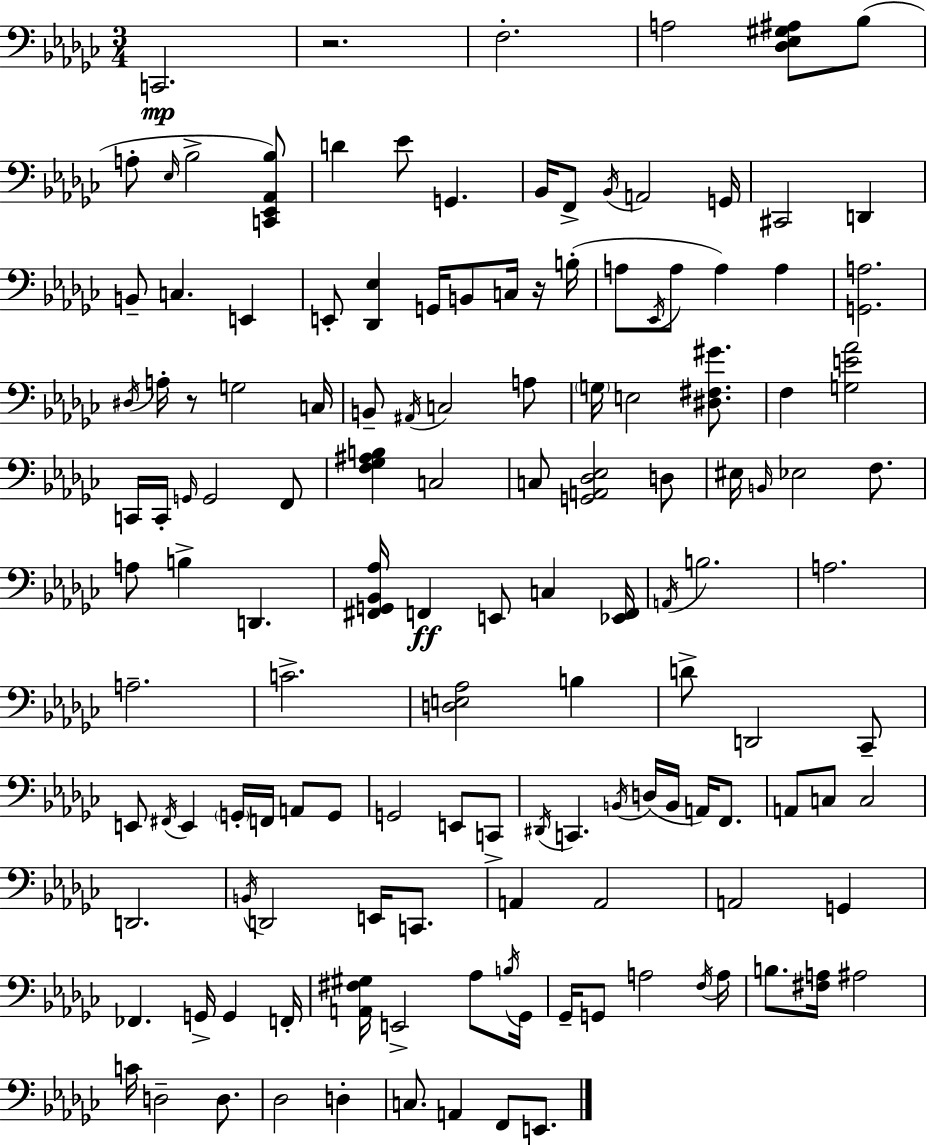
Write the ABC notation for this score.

X:1
T:
M:3/4
L:1/8
K:Ebm clef=bass
!mp!=C,,6 | z6 | .F,6 | =A,4 [D,E,^G,^A,] (B, |
.=A, {E,/2} !accent!B,4 [=C,,E,,_A,,B,]) | =D2 E =G,,3 | B,,/2 !accent!F,, {/B,,/2} =A,,4 =G,,/2 | ^C,,4 =D,,2 |
!tenuto!=B,, =C,3 =E,,2 | .=E,, [D,,_E,]2 =G,,/2 =B,, =C,/2 z/2 (.=B,/2 | =A, {/E,,/2} =A, =A,2) =A,2 | [=G,,=A,]6 |
{/^D,/2} .=A,/2 z =G,4 =C,/2 | !tenuto!=B,, {/^A,,/2} =C,4 =A, | =G,/2 =E,4 [^D,^F,^G]3/2 | F,2 [=G,=EA]4 |
=C,,/2 .=C,,/2 {=G,,/2} =G,,4 F,, | [F,G,^A,=B,]2 =C,4 | =C, [=G,,=A,,D,E,]4 =D, | ^E,/2 {=B,,/2} _E,4 F,3/2 |
=A, !accent!=B,2 =D,,3 | [^F,,=G,,B,,A,]/2 !ff!=F,,2 =E,, =C,2 [_E,,=F,,]/2 | {/=A,,/2} =B,6 | =A,6 |
!tenuto!=A,6 | !accent!=C6 | [=D,=E,A,]4 =B,2 | !accent!=D =D,,4 !tenuto!C,, |
=E,, {/^F,,/2} =E,,2 .=G,,/2 =F,,/2 =A,, =G,, | =G,,4 =E,, !accent!=C,, | {/^D,,/2} =C,,3 {/=B,,/2} (=D,/2 =B,,/2 =A,,/2) F,,3/2 | =A,, =C, =C,4 |
=D,,6 | {/=B,,/2} =D,,4 =E,,/2 =C,,3/2 | =A,,2 =A,,4 | =A,,4 =G,,2 |
_F,,3 !accent!=G,,/2 =G,,2 .=F,,/2 | [=A,,^F,^G,]/2 !accent!=E,,4 _A, {/=B,/2} _G,,/2 | !tenuto!G,,/2 =G,, =A,4 {/F,/2} =A,/2 | =B,3/2 [^F,=A,]/2 ^A,4 |
=C/2 !tenuto!=D,4 =D,3/2 | D,4 .=D,2 | =C,3/2 =A,,2 F,, =E,,3/2 |]